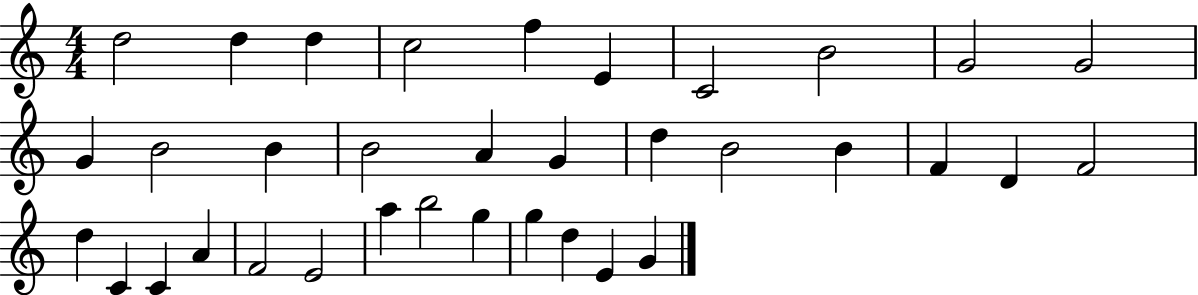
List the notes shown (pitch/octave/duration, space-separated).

D5/h D5/q D5/q C5/h F5/q E4/q C4/h B4/h G4/h G4/h G4/q B4/h B4/q B4/h A4/q G4/q D5/q B4/h B4/q F4/q D4/q F4/h D5/q C4/q C4/q A4/q F4/h E4/h A5/q B5/h G5/q G5/q D5/q E4/q G4/q